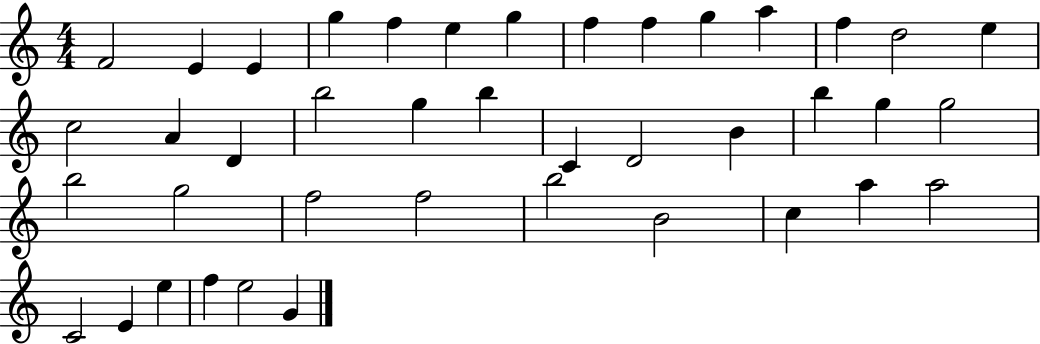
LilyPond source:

{
  \clef treble
  \numericTimeSignature
  \time 4/4
  \key c \major
  f'2 e'4 e'4 | g''4 f''4 e''4 g''4 | f''4 f''4 g''4 a''4 | f''4 d''2 e''4 | \break c''2 a'4 d'4 | b''2 g''4 b''4 | c'4 d'2 b'4 | b''4 g''4 g''2 | \break b''2 g''2 | f''2 f''2 | b''2 b'2 | c''4 a''4 a''2 | \break c'2 e'4 e''4 | f''4 e''2 g'4 | \bar "|."
}